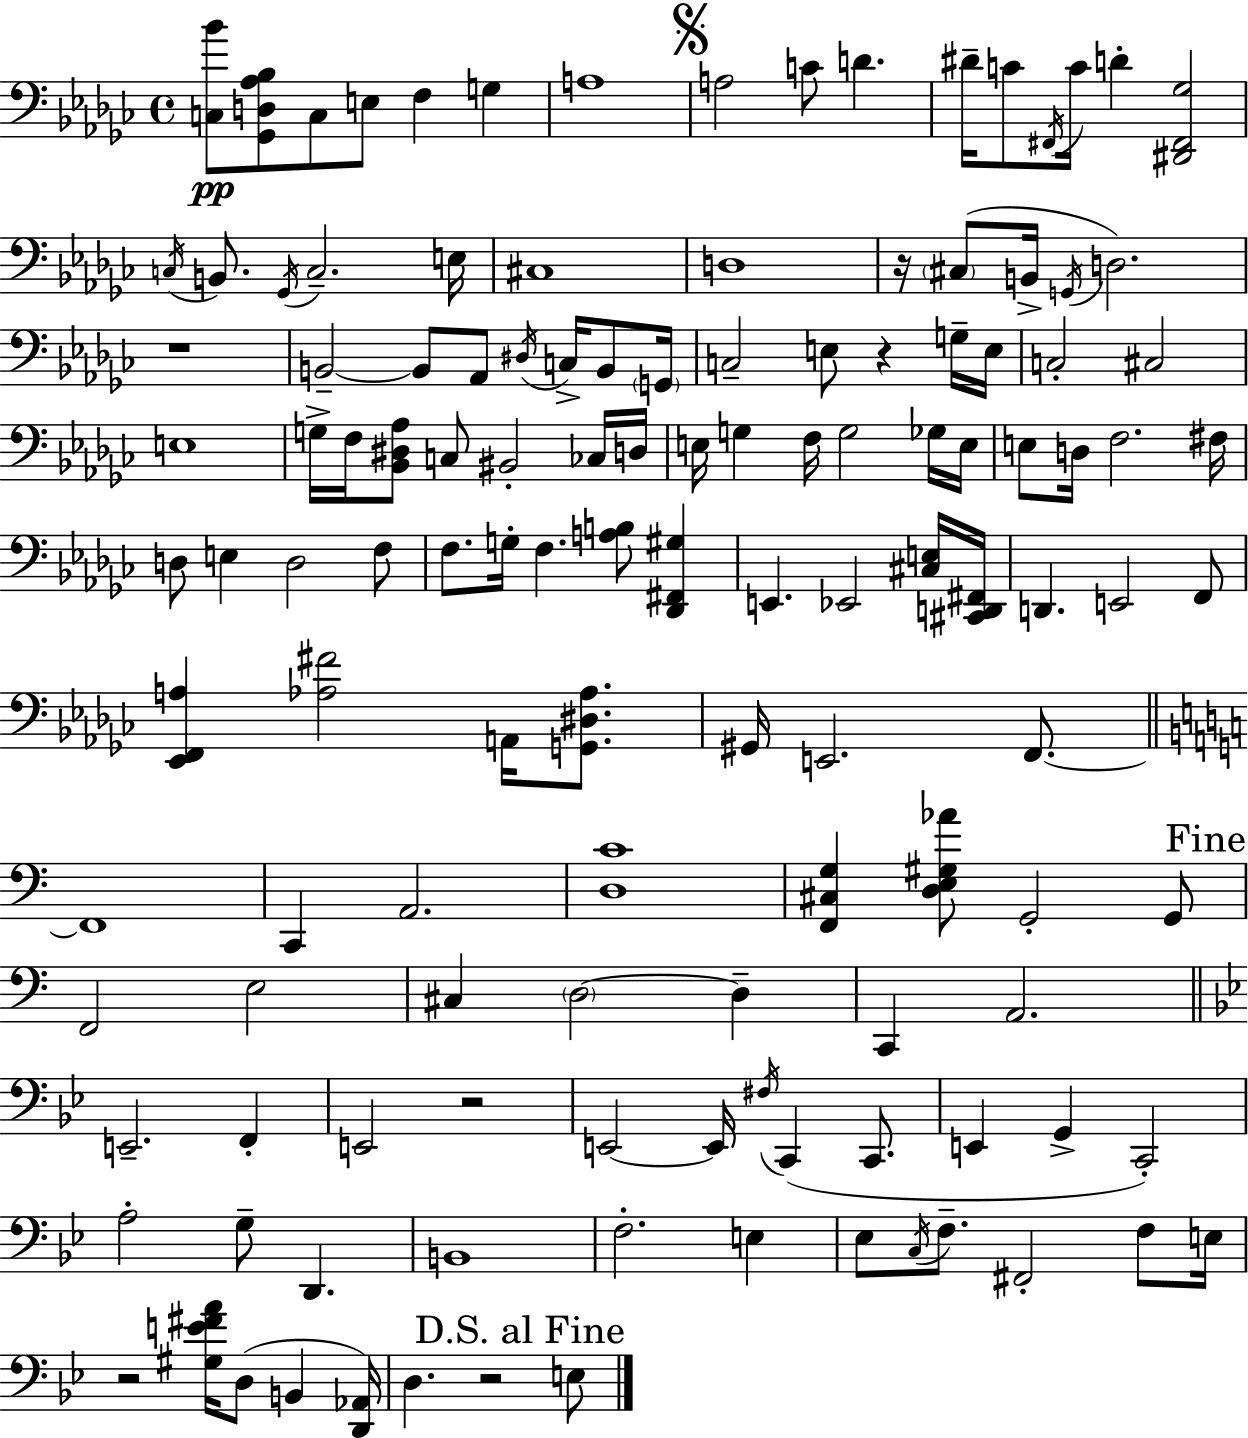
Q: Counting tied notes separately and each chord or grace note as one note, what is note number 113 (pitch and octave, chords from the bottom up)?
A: E3